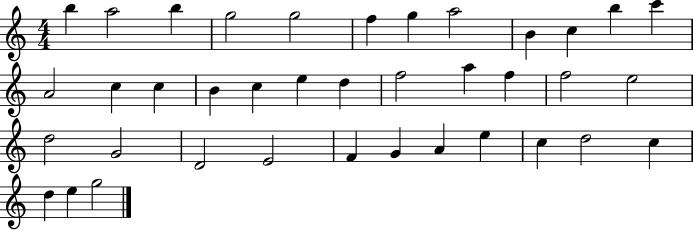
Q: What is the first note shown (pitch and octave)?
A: B5